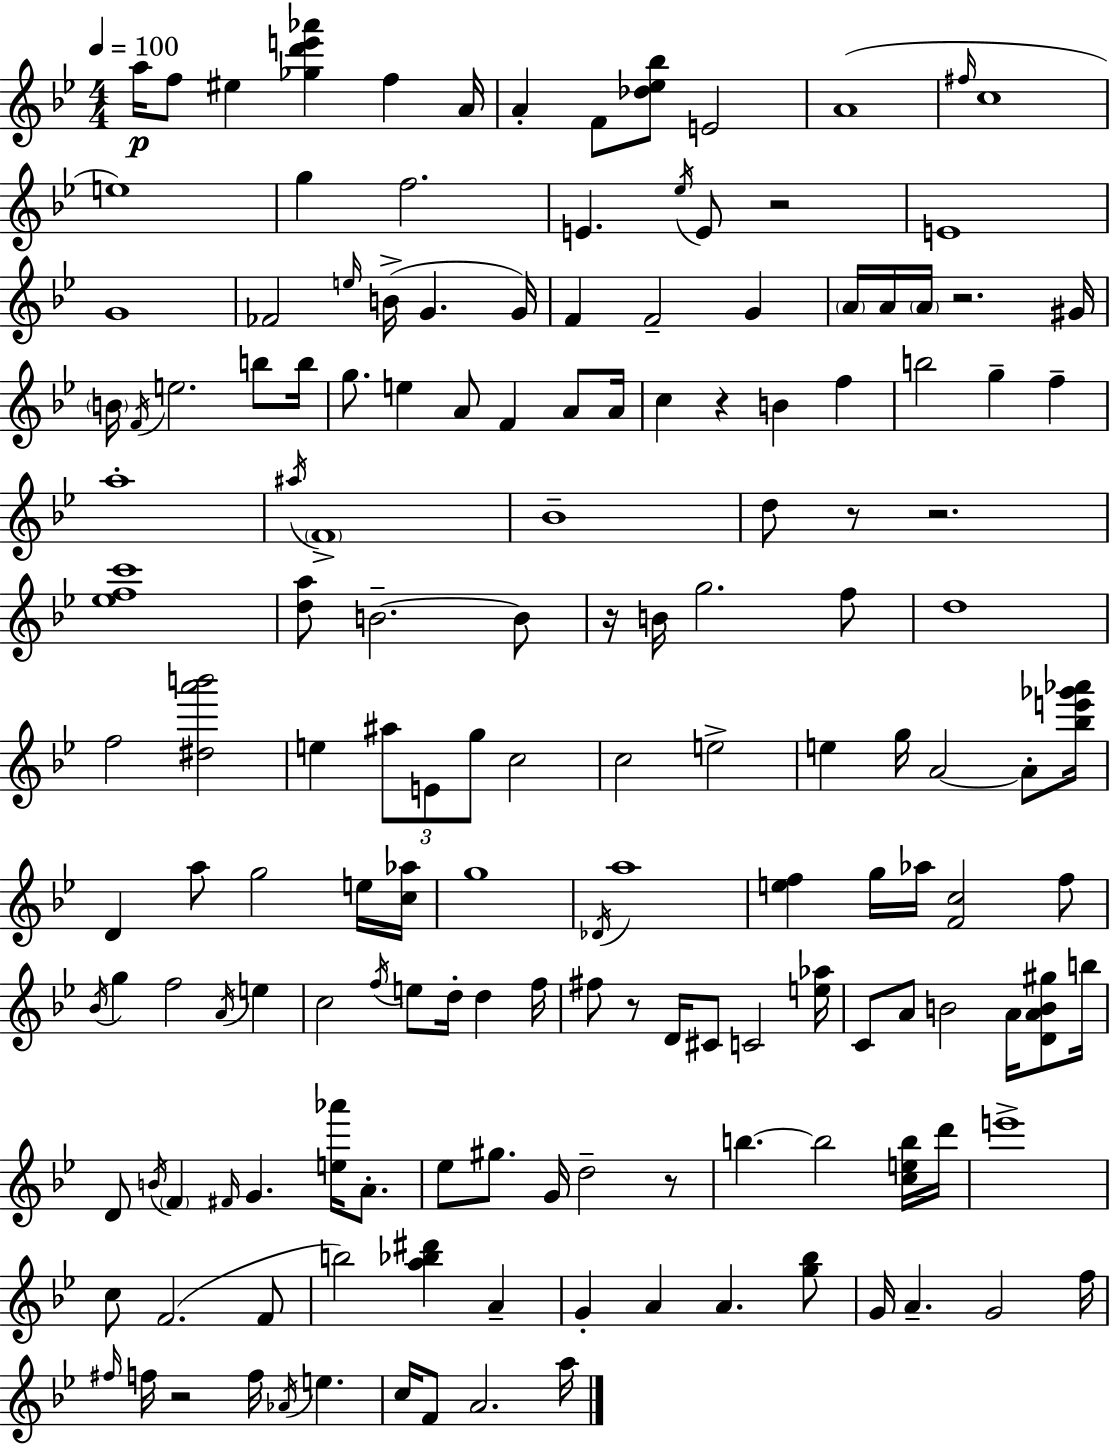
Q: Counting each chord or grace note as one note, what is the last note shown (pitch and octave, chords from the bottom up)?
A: A5